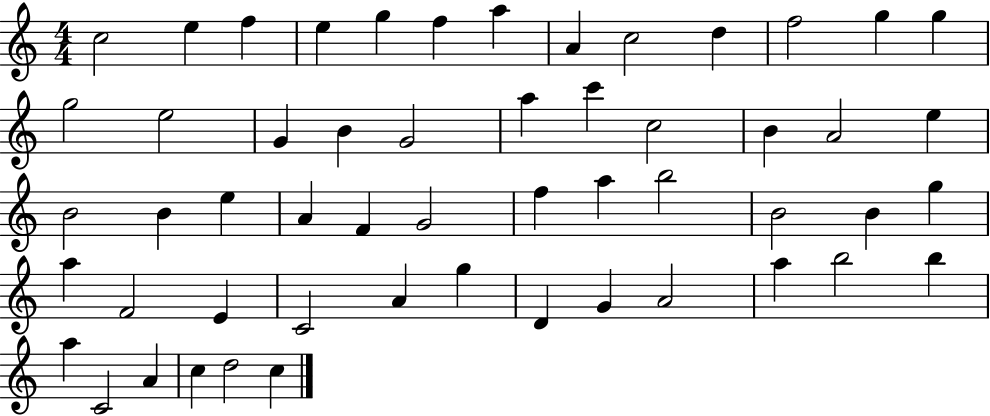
{
  \clef treble
  \numericTimeSignature
  \time 4/4
  \key c \major
  c''2 e''4 f''4 | e''4 g''4 f''4 a''4 | a'4 c''2 d''4 | f''2 g''4 g''4 | \break g''2 e''2 | g'4 b'4 g'2 | a''4 c'''4 c''2 | b'4 a'2 e''4 | \break b'2 b'4 e''4 | a'4 f'4 g'2 | f''4 a''4 b''2 | b'2 b'4 g''4 | \break a''4 f'2 e'4 | c'2 a'4 g''4 | d'4 g'4 a'2 | a''4 b''2 b''4 | \break a''4 c'2 a'4 | c''4 d''2 c''4 | \bar "|."
}